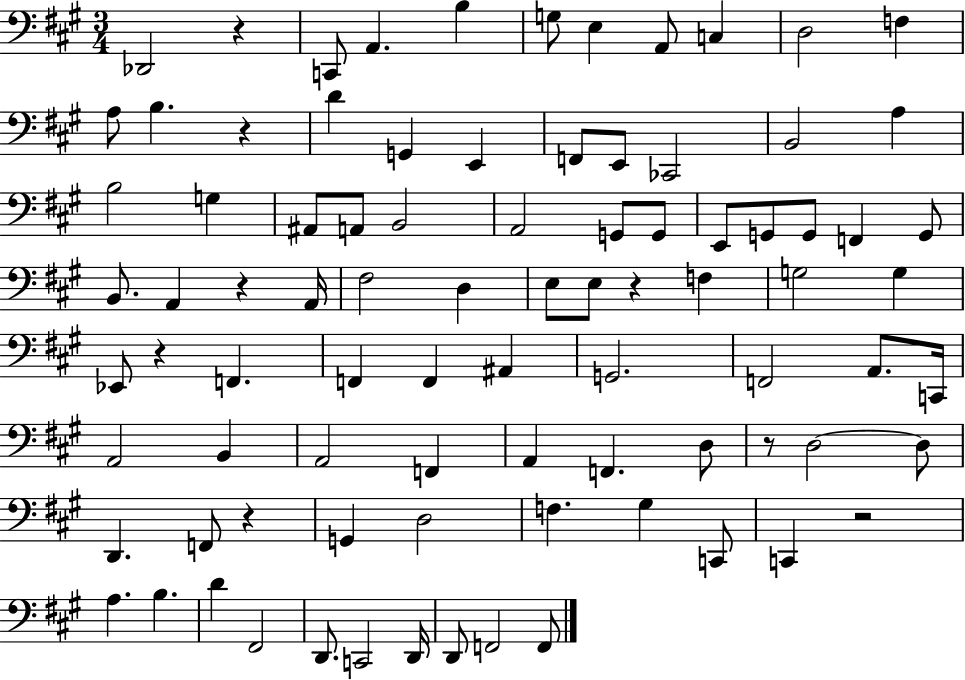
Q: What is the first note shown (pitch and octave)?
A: Db2